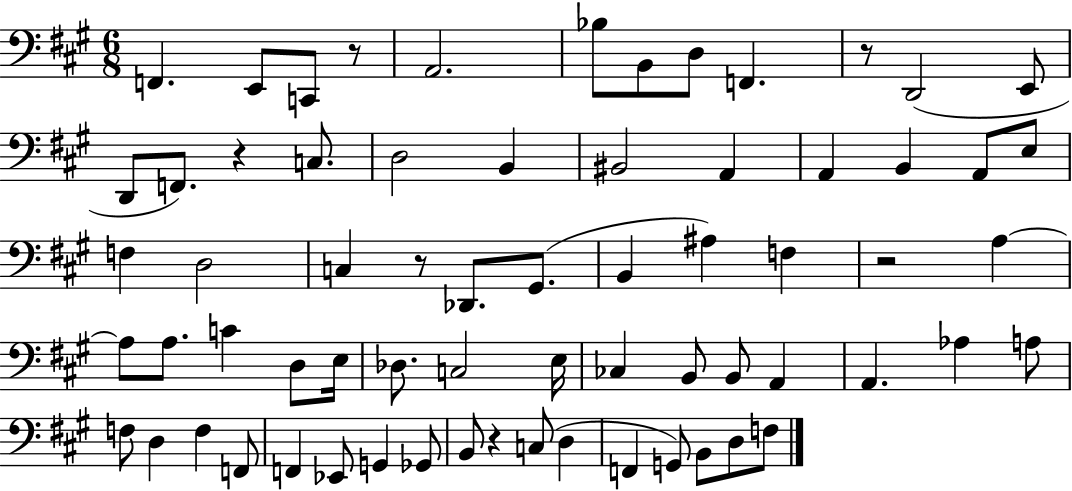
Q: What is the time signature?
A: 6/8